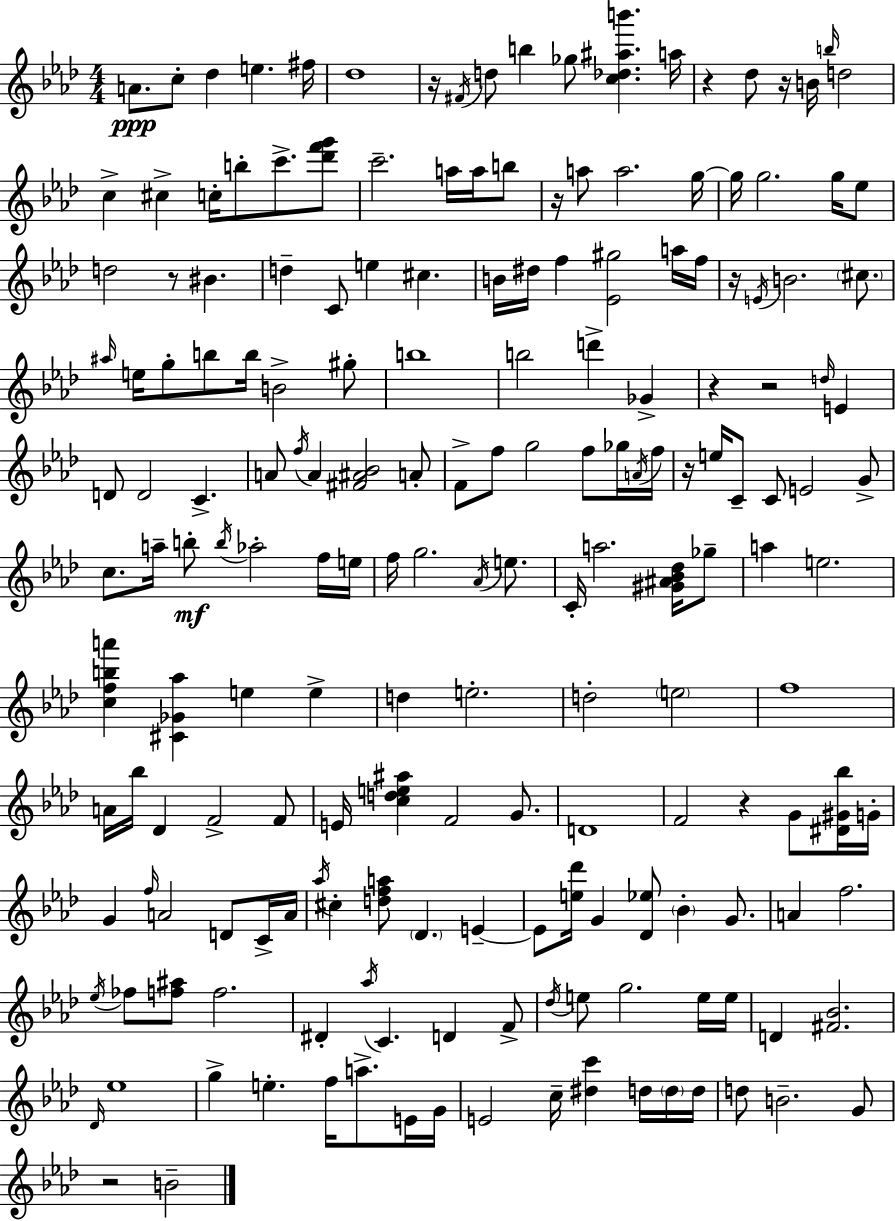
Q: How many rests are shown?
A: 11